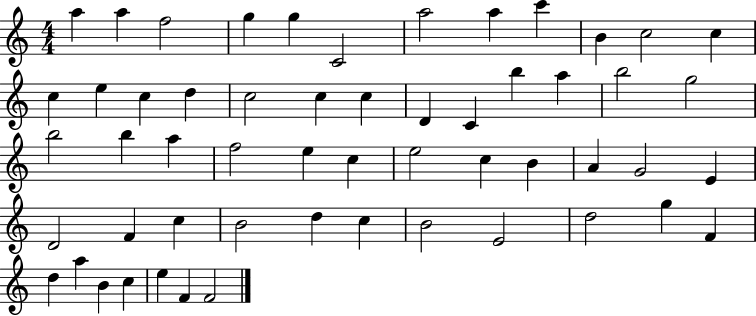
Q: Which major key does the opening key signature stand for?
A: C major